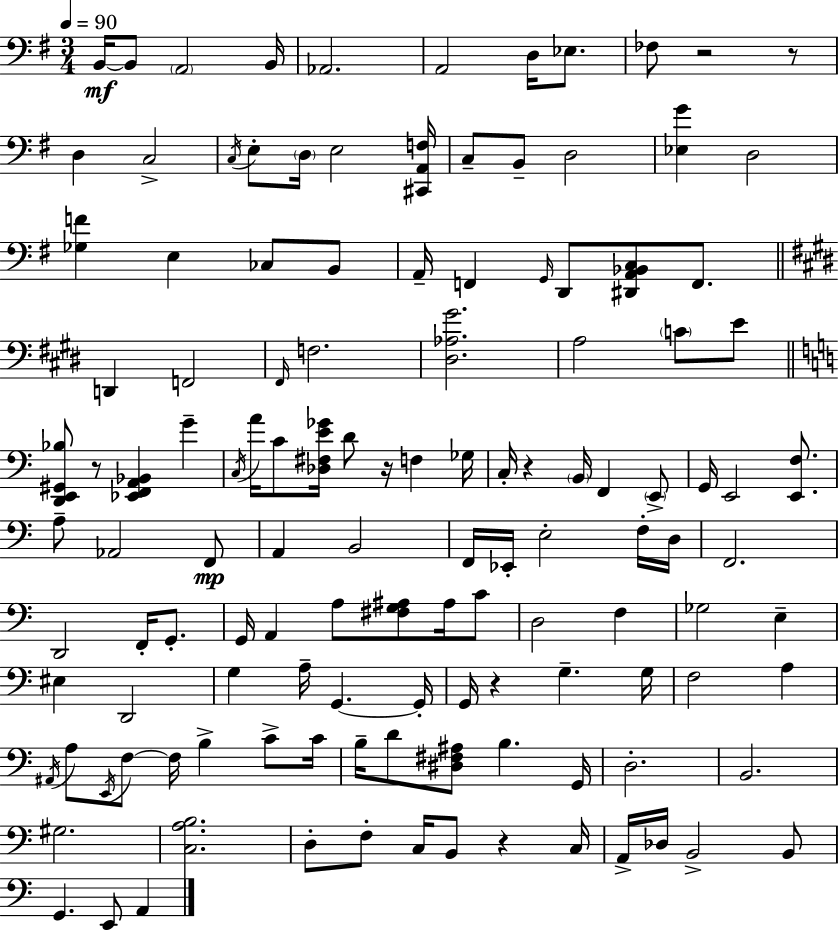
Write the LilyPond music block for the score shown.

{
  \clef bass
  \numericTimeSignature
  \time 3/4
  \key e \minor
  \tempo 4 = 90
  b,16~\mf b,8 \parenthesize a,2 b,16 | aes,2. | a,2 d16 ees8. | fes8 r2 r8 | \break d4 c2-> | \acciaccatura { c16 } e8-. \parenthesize d16 e2 <cis, a, f>16 | c8-- b,8-- d2 | <ees g'>4 d2 | \break <ges f'>4 e4 ces8 b,8 | a,16-- f,4 \grace { g,16 } d,8 <dis, a, bes, c>8 f,8. | \bar "||" \break \key e \major d,4 f,2 | \grace { fis,16 } f2. | <dis aes gis'>2. | a2 \parenthesize c'8 e'8 | \break \bar "||" \break \key c \major <d, e, gis, bes>8 r8 <ees, f, a, bes,>4 g'4-- | \acciaccatura { c16 } a'16 c'8 <des fis e' ges'>16 d'8 r16 f4 ges16 | c16-. r4 \parenthesize b,16 f,4 \parenthesize e,8-> | g,16 e,2 <e, f>8. | \break a8-- aes,2 f,8\mp | a,4 b,2 | f,16 ees,16-. e2-. f16-. d16 | f,2. | \break d,2 f,16-. g,8.-. | g,16 a,4 a8 <fis g ais>8 ais16 c'8 | d2 f4 | ges2 e4-- | \break eis4 d,2 | g4 a16-- g,4.~ g,16-. | g,16 r4 g4.-- g16 | f2 a4 | \break \acciaccatura { ais,16 } a8 \acciaccatura { e,16 } f8~ f16 b4-> c'8-> c'16 | b16-- d'8 <dis fis ais>8 b4. g,16 | d2.-. | b,2. | \break gis2. | <c a b>2. | d8-. f8-. c16 b,8 r4 c16 | a,16-> des16 b,2-> b,8 | \break g,4. e,8 a,4 | \bar "|."
}